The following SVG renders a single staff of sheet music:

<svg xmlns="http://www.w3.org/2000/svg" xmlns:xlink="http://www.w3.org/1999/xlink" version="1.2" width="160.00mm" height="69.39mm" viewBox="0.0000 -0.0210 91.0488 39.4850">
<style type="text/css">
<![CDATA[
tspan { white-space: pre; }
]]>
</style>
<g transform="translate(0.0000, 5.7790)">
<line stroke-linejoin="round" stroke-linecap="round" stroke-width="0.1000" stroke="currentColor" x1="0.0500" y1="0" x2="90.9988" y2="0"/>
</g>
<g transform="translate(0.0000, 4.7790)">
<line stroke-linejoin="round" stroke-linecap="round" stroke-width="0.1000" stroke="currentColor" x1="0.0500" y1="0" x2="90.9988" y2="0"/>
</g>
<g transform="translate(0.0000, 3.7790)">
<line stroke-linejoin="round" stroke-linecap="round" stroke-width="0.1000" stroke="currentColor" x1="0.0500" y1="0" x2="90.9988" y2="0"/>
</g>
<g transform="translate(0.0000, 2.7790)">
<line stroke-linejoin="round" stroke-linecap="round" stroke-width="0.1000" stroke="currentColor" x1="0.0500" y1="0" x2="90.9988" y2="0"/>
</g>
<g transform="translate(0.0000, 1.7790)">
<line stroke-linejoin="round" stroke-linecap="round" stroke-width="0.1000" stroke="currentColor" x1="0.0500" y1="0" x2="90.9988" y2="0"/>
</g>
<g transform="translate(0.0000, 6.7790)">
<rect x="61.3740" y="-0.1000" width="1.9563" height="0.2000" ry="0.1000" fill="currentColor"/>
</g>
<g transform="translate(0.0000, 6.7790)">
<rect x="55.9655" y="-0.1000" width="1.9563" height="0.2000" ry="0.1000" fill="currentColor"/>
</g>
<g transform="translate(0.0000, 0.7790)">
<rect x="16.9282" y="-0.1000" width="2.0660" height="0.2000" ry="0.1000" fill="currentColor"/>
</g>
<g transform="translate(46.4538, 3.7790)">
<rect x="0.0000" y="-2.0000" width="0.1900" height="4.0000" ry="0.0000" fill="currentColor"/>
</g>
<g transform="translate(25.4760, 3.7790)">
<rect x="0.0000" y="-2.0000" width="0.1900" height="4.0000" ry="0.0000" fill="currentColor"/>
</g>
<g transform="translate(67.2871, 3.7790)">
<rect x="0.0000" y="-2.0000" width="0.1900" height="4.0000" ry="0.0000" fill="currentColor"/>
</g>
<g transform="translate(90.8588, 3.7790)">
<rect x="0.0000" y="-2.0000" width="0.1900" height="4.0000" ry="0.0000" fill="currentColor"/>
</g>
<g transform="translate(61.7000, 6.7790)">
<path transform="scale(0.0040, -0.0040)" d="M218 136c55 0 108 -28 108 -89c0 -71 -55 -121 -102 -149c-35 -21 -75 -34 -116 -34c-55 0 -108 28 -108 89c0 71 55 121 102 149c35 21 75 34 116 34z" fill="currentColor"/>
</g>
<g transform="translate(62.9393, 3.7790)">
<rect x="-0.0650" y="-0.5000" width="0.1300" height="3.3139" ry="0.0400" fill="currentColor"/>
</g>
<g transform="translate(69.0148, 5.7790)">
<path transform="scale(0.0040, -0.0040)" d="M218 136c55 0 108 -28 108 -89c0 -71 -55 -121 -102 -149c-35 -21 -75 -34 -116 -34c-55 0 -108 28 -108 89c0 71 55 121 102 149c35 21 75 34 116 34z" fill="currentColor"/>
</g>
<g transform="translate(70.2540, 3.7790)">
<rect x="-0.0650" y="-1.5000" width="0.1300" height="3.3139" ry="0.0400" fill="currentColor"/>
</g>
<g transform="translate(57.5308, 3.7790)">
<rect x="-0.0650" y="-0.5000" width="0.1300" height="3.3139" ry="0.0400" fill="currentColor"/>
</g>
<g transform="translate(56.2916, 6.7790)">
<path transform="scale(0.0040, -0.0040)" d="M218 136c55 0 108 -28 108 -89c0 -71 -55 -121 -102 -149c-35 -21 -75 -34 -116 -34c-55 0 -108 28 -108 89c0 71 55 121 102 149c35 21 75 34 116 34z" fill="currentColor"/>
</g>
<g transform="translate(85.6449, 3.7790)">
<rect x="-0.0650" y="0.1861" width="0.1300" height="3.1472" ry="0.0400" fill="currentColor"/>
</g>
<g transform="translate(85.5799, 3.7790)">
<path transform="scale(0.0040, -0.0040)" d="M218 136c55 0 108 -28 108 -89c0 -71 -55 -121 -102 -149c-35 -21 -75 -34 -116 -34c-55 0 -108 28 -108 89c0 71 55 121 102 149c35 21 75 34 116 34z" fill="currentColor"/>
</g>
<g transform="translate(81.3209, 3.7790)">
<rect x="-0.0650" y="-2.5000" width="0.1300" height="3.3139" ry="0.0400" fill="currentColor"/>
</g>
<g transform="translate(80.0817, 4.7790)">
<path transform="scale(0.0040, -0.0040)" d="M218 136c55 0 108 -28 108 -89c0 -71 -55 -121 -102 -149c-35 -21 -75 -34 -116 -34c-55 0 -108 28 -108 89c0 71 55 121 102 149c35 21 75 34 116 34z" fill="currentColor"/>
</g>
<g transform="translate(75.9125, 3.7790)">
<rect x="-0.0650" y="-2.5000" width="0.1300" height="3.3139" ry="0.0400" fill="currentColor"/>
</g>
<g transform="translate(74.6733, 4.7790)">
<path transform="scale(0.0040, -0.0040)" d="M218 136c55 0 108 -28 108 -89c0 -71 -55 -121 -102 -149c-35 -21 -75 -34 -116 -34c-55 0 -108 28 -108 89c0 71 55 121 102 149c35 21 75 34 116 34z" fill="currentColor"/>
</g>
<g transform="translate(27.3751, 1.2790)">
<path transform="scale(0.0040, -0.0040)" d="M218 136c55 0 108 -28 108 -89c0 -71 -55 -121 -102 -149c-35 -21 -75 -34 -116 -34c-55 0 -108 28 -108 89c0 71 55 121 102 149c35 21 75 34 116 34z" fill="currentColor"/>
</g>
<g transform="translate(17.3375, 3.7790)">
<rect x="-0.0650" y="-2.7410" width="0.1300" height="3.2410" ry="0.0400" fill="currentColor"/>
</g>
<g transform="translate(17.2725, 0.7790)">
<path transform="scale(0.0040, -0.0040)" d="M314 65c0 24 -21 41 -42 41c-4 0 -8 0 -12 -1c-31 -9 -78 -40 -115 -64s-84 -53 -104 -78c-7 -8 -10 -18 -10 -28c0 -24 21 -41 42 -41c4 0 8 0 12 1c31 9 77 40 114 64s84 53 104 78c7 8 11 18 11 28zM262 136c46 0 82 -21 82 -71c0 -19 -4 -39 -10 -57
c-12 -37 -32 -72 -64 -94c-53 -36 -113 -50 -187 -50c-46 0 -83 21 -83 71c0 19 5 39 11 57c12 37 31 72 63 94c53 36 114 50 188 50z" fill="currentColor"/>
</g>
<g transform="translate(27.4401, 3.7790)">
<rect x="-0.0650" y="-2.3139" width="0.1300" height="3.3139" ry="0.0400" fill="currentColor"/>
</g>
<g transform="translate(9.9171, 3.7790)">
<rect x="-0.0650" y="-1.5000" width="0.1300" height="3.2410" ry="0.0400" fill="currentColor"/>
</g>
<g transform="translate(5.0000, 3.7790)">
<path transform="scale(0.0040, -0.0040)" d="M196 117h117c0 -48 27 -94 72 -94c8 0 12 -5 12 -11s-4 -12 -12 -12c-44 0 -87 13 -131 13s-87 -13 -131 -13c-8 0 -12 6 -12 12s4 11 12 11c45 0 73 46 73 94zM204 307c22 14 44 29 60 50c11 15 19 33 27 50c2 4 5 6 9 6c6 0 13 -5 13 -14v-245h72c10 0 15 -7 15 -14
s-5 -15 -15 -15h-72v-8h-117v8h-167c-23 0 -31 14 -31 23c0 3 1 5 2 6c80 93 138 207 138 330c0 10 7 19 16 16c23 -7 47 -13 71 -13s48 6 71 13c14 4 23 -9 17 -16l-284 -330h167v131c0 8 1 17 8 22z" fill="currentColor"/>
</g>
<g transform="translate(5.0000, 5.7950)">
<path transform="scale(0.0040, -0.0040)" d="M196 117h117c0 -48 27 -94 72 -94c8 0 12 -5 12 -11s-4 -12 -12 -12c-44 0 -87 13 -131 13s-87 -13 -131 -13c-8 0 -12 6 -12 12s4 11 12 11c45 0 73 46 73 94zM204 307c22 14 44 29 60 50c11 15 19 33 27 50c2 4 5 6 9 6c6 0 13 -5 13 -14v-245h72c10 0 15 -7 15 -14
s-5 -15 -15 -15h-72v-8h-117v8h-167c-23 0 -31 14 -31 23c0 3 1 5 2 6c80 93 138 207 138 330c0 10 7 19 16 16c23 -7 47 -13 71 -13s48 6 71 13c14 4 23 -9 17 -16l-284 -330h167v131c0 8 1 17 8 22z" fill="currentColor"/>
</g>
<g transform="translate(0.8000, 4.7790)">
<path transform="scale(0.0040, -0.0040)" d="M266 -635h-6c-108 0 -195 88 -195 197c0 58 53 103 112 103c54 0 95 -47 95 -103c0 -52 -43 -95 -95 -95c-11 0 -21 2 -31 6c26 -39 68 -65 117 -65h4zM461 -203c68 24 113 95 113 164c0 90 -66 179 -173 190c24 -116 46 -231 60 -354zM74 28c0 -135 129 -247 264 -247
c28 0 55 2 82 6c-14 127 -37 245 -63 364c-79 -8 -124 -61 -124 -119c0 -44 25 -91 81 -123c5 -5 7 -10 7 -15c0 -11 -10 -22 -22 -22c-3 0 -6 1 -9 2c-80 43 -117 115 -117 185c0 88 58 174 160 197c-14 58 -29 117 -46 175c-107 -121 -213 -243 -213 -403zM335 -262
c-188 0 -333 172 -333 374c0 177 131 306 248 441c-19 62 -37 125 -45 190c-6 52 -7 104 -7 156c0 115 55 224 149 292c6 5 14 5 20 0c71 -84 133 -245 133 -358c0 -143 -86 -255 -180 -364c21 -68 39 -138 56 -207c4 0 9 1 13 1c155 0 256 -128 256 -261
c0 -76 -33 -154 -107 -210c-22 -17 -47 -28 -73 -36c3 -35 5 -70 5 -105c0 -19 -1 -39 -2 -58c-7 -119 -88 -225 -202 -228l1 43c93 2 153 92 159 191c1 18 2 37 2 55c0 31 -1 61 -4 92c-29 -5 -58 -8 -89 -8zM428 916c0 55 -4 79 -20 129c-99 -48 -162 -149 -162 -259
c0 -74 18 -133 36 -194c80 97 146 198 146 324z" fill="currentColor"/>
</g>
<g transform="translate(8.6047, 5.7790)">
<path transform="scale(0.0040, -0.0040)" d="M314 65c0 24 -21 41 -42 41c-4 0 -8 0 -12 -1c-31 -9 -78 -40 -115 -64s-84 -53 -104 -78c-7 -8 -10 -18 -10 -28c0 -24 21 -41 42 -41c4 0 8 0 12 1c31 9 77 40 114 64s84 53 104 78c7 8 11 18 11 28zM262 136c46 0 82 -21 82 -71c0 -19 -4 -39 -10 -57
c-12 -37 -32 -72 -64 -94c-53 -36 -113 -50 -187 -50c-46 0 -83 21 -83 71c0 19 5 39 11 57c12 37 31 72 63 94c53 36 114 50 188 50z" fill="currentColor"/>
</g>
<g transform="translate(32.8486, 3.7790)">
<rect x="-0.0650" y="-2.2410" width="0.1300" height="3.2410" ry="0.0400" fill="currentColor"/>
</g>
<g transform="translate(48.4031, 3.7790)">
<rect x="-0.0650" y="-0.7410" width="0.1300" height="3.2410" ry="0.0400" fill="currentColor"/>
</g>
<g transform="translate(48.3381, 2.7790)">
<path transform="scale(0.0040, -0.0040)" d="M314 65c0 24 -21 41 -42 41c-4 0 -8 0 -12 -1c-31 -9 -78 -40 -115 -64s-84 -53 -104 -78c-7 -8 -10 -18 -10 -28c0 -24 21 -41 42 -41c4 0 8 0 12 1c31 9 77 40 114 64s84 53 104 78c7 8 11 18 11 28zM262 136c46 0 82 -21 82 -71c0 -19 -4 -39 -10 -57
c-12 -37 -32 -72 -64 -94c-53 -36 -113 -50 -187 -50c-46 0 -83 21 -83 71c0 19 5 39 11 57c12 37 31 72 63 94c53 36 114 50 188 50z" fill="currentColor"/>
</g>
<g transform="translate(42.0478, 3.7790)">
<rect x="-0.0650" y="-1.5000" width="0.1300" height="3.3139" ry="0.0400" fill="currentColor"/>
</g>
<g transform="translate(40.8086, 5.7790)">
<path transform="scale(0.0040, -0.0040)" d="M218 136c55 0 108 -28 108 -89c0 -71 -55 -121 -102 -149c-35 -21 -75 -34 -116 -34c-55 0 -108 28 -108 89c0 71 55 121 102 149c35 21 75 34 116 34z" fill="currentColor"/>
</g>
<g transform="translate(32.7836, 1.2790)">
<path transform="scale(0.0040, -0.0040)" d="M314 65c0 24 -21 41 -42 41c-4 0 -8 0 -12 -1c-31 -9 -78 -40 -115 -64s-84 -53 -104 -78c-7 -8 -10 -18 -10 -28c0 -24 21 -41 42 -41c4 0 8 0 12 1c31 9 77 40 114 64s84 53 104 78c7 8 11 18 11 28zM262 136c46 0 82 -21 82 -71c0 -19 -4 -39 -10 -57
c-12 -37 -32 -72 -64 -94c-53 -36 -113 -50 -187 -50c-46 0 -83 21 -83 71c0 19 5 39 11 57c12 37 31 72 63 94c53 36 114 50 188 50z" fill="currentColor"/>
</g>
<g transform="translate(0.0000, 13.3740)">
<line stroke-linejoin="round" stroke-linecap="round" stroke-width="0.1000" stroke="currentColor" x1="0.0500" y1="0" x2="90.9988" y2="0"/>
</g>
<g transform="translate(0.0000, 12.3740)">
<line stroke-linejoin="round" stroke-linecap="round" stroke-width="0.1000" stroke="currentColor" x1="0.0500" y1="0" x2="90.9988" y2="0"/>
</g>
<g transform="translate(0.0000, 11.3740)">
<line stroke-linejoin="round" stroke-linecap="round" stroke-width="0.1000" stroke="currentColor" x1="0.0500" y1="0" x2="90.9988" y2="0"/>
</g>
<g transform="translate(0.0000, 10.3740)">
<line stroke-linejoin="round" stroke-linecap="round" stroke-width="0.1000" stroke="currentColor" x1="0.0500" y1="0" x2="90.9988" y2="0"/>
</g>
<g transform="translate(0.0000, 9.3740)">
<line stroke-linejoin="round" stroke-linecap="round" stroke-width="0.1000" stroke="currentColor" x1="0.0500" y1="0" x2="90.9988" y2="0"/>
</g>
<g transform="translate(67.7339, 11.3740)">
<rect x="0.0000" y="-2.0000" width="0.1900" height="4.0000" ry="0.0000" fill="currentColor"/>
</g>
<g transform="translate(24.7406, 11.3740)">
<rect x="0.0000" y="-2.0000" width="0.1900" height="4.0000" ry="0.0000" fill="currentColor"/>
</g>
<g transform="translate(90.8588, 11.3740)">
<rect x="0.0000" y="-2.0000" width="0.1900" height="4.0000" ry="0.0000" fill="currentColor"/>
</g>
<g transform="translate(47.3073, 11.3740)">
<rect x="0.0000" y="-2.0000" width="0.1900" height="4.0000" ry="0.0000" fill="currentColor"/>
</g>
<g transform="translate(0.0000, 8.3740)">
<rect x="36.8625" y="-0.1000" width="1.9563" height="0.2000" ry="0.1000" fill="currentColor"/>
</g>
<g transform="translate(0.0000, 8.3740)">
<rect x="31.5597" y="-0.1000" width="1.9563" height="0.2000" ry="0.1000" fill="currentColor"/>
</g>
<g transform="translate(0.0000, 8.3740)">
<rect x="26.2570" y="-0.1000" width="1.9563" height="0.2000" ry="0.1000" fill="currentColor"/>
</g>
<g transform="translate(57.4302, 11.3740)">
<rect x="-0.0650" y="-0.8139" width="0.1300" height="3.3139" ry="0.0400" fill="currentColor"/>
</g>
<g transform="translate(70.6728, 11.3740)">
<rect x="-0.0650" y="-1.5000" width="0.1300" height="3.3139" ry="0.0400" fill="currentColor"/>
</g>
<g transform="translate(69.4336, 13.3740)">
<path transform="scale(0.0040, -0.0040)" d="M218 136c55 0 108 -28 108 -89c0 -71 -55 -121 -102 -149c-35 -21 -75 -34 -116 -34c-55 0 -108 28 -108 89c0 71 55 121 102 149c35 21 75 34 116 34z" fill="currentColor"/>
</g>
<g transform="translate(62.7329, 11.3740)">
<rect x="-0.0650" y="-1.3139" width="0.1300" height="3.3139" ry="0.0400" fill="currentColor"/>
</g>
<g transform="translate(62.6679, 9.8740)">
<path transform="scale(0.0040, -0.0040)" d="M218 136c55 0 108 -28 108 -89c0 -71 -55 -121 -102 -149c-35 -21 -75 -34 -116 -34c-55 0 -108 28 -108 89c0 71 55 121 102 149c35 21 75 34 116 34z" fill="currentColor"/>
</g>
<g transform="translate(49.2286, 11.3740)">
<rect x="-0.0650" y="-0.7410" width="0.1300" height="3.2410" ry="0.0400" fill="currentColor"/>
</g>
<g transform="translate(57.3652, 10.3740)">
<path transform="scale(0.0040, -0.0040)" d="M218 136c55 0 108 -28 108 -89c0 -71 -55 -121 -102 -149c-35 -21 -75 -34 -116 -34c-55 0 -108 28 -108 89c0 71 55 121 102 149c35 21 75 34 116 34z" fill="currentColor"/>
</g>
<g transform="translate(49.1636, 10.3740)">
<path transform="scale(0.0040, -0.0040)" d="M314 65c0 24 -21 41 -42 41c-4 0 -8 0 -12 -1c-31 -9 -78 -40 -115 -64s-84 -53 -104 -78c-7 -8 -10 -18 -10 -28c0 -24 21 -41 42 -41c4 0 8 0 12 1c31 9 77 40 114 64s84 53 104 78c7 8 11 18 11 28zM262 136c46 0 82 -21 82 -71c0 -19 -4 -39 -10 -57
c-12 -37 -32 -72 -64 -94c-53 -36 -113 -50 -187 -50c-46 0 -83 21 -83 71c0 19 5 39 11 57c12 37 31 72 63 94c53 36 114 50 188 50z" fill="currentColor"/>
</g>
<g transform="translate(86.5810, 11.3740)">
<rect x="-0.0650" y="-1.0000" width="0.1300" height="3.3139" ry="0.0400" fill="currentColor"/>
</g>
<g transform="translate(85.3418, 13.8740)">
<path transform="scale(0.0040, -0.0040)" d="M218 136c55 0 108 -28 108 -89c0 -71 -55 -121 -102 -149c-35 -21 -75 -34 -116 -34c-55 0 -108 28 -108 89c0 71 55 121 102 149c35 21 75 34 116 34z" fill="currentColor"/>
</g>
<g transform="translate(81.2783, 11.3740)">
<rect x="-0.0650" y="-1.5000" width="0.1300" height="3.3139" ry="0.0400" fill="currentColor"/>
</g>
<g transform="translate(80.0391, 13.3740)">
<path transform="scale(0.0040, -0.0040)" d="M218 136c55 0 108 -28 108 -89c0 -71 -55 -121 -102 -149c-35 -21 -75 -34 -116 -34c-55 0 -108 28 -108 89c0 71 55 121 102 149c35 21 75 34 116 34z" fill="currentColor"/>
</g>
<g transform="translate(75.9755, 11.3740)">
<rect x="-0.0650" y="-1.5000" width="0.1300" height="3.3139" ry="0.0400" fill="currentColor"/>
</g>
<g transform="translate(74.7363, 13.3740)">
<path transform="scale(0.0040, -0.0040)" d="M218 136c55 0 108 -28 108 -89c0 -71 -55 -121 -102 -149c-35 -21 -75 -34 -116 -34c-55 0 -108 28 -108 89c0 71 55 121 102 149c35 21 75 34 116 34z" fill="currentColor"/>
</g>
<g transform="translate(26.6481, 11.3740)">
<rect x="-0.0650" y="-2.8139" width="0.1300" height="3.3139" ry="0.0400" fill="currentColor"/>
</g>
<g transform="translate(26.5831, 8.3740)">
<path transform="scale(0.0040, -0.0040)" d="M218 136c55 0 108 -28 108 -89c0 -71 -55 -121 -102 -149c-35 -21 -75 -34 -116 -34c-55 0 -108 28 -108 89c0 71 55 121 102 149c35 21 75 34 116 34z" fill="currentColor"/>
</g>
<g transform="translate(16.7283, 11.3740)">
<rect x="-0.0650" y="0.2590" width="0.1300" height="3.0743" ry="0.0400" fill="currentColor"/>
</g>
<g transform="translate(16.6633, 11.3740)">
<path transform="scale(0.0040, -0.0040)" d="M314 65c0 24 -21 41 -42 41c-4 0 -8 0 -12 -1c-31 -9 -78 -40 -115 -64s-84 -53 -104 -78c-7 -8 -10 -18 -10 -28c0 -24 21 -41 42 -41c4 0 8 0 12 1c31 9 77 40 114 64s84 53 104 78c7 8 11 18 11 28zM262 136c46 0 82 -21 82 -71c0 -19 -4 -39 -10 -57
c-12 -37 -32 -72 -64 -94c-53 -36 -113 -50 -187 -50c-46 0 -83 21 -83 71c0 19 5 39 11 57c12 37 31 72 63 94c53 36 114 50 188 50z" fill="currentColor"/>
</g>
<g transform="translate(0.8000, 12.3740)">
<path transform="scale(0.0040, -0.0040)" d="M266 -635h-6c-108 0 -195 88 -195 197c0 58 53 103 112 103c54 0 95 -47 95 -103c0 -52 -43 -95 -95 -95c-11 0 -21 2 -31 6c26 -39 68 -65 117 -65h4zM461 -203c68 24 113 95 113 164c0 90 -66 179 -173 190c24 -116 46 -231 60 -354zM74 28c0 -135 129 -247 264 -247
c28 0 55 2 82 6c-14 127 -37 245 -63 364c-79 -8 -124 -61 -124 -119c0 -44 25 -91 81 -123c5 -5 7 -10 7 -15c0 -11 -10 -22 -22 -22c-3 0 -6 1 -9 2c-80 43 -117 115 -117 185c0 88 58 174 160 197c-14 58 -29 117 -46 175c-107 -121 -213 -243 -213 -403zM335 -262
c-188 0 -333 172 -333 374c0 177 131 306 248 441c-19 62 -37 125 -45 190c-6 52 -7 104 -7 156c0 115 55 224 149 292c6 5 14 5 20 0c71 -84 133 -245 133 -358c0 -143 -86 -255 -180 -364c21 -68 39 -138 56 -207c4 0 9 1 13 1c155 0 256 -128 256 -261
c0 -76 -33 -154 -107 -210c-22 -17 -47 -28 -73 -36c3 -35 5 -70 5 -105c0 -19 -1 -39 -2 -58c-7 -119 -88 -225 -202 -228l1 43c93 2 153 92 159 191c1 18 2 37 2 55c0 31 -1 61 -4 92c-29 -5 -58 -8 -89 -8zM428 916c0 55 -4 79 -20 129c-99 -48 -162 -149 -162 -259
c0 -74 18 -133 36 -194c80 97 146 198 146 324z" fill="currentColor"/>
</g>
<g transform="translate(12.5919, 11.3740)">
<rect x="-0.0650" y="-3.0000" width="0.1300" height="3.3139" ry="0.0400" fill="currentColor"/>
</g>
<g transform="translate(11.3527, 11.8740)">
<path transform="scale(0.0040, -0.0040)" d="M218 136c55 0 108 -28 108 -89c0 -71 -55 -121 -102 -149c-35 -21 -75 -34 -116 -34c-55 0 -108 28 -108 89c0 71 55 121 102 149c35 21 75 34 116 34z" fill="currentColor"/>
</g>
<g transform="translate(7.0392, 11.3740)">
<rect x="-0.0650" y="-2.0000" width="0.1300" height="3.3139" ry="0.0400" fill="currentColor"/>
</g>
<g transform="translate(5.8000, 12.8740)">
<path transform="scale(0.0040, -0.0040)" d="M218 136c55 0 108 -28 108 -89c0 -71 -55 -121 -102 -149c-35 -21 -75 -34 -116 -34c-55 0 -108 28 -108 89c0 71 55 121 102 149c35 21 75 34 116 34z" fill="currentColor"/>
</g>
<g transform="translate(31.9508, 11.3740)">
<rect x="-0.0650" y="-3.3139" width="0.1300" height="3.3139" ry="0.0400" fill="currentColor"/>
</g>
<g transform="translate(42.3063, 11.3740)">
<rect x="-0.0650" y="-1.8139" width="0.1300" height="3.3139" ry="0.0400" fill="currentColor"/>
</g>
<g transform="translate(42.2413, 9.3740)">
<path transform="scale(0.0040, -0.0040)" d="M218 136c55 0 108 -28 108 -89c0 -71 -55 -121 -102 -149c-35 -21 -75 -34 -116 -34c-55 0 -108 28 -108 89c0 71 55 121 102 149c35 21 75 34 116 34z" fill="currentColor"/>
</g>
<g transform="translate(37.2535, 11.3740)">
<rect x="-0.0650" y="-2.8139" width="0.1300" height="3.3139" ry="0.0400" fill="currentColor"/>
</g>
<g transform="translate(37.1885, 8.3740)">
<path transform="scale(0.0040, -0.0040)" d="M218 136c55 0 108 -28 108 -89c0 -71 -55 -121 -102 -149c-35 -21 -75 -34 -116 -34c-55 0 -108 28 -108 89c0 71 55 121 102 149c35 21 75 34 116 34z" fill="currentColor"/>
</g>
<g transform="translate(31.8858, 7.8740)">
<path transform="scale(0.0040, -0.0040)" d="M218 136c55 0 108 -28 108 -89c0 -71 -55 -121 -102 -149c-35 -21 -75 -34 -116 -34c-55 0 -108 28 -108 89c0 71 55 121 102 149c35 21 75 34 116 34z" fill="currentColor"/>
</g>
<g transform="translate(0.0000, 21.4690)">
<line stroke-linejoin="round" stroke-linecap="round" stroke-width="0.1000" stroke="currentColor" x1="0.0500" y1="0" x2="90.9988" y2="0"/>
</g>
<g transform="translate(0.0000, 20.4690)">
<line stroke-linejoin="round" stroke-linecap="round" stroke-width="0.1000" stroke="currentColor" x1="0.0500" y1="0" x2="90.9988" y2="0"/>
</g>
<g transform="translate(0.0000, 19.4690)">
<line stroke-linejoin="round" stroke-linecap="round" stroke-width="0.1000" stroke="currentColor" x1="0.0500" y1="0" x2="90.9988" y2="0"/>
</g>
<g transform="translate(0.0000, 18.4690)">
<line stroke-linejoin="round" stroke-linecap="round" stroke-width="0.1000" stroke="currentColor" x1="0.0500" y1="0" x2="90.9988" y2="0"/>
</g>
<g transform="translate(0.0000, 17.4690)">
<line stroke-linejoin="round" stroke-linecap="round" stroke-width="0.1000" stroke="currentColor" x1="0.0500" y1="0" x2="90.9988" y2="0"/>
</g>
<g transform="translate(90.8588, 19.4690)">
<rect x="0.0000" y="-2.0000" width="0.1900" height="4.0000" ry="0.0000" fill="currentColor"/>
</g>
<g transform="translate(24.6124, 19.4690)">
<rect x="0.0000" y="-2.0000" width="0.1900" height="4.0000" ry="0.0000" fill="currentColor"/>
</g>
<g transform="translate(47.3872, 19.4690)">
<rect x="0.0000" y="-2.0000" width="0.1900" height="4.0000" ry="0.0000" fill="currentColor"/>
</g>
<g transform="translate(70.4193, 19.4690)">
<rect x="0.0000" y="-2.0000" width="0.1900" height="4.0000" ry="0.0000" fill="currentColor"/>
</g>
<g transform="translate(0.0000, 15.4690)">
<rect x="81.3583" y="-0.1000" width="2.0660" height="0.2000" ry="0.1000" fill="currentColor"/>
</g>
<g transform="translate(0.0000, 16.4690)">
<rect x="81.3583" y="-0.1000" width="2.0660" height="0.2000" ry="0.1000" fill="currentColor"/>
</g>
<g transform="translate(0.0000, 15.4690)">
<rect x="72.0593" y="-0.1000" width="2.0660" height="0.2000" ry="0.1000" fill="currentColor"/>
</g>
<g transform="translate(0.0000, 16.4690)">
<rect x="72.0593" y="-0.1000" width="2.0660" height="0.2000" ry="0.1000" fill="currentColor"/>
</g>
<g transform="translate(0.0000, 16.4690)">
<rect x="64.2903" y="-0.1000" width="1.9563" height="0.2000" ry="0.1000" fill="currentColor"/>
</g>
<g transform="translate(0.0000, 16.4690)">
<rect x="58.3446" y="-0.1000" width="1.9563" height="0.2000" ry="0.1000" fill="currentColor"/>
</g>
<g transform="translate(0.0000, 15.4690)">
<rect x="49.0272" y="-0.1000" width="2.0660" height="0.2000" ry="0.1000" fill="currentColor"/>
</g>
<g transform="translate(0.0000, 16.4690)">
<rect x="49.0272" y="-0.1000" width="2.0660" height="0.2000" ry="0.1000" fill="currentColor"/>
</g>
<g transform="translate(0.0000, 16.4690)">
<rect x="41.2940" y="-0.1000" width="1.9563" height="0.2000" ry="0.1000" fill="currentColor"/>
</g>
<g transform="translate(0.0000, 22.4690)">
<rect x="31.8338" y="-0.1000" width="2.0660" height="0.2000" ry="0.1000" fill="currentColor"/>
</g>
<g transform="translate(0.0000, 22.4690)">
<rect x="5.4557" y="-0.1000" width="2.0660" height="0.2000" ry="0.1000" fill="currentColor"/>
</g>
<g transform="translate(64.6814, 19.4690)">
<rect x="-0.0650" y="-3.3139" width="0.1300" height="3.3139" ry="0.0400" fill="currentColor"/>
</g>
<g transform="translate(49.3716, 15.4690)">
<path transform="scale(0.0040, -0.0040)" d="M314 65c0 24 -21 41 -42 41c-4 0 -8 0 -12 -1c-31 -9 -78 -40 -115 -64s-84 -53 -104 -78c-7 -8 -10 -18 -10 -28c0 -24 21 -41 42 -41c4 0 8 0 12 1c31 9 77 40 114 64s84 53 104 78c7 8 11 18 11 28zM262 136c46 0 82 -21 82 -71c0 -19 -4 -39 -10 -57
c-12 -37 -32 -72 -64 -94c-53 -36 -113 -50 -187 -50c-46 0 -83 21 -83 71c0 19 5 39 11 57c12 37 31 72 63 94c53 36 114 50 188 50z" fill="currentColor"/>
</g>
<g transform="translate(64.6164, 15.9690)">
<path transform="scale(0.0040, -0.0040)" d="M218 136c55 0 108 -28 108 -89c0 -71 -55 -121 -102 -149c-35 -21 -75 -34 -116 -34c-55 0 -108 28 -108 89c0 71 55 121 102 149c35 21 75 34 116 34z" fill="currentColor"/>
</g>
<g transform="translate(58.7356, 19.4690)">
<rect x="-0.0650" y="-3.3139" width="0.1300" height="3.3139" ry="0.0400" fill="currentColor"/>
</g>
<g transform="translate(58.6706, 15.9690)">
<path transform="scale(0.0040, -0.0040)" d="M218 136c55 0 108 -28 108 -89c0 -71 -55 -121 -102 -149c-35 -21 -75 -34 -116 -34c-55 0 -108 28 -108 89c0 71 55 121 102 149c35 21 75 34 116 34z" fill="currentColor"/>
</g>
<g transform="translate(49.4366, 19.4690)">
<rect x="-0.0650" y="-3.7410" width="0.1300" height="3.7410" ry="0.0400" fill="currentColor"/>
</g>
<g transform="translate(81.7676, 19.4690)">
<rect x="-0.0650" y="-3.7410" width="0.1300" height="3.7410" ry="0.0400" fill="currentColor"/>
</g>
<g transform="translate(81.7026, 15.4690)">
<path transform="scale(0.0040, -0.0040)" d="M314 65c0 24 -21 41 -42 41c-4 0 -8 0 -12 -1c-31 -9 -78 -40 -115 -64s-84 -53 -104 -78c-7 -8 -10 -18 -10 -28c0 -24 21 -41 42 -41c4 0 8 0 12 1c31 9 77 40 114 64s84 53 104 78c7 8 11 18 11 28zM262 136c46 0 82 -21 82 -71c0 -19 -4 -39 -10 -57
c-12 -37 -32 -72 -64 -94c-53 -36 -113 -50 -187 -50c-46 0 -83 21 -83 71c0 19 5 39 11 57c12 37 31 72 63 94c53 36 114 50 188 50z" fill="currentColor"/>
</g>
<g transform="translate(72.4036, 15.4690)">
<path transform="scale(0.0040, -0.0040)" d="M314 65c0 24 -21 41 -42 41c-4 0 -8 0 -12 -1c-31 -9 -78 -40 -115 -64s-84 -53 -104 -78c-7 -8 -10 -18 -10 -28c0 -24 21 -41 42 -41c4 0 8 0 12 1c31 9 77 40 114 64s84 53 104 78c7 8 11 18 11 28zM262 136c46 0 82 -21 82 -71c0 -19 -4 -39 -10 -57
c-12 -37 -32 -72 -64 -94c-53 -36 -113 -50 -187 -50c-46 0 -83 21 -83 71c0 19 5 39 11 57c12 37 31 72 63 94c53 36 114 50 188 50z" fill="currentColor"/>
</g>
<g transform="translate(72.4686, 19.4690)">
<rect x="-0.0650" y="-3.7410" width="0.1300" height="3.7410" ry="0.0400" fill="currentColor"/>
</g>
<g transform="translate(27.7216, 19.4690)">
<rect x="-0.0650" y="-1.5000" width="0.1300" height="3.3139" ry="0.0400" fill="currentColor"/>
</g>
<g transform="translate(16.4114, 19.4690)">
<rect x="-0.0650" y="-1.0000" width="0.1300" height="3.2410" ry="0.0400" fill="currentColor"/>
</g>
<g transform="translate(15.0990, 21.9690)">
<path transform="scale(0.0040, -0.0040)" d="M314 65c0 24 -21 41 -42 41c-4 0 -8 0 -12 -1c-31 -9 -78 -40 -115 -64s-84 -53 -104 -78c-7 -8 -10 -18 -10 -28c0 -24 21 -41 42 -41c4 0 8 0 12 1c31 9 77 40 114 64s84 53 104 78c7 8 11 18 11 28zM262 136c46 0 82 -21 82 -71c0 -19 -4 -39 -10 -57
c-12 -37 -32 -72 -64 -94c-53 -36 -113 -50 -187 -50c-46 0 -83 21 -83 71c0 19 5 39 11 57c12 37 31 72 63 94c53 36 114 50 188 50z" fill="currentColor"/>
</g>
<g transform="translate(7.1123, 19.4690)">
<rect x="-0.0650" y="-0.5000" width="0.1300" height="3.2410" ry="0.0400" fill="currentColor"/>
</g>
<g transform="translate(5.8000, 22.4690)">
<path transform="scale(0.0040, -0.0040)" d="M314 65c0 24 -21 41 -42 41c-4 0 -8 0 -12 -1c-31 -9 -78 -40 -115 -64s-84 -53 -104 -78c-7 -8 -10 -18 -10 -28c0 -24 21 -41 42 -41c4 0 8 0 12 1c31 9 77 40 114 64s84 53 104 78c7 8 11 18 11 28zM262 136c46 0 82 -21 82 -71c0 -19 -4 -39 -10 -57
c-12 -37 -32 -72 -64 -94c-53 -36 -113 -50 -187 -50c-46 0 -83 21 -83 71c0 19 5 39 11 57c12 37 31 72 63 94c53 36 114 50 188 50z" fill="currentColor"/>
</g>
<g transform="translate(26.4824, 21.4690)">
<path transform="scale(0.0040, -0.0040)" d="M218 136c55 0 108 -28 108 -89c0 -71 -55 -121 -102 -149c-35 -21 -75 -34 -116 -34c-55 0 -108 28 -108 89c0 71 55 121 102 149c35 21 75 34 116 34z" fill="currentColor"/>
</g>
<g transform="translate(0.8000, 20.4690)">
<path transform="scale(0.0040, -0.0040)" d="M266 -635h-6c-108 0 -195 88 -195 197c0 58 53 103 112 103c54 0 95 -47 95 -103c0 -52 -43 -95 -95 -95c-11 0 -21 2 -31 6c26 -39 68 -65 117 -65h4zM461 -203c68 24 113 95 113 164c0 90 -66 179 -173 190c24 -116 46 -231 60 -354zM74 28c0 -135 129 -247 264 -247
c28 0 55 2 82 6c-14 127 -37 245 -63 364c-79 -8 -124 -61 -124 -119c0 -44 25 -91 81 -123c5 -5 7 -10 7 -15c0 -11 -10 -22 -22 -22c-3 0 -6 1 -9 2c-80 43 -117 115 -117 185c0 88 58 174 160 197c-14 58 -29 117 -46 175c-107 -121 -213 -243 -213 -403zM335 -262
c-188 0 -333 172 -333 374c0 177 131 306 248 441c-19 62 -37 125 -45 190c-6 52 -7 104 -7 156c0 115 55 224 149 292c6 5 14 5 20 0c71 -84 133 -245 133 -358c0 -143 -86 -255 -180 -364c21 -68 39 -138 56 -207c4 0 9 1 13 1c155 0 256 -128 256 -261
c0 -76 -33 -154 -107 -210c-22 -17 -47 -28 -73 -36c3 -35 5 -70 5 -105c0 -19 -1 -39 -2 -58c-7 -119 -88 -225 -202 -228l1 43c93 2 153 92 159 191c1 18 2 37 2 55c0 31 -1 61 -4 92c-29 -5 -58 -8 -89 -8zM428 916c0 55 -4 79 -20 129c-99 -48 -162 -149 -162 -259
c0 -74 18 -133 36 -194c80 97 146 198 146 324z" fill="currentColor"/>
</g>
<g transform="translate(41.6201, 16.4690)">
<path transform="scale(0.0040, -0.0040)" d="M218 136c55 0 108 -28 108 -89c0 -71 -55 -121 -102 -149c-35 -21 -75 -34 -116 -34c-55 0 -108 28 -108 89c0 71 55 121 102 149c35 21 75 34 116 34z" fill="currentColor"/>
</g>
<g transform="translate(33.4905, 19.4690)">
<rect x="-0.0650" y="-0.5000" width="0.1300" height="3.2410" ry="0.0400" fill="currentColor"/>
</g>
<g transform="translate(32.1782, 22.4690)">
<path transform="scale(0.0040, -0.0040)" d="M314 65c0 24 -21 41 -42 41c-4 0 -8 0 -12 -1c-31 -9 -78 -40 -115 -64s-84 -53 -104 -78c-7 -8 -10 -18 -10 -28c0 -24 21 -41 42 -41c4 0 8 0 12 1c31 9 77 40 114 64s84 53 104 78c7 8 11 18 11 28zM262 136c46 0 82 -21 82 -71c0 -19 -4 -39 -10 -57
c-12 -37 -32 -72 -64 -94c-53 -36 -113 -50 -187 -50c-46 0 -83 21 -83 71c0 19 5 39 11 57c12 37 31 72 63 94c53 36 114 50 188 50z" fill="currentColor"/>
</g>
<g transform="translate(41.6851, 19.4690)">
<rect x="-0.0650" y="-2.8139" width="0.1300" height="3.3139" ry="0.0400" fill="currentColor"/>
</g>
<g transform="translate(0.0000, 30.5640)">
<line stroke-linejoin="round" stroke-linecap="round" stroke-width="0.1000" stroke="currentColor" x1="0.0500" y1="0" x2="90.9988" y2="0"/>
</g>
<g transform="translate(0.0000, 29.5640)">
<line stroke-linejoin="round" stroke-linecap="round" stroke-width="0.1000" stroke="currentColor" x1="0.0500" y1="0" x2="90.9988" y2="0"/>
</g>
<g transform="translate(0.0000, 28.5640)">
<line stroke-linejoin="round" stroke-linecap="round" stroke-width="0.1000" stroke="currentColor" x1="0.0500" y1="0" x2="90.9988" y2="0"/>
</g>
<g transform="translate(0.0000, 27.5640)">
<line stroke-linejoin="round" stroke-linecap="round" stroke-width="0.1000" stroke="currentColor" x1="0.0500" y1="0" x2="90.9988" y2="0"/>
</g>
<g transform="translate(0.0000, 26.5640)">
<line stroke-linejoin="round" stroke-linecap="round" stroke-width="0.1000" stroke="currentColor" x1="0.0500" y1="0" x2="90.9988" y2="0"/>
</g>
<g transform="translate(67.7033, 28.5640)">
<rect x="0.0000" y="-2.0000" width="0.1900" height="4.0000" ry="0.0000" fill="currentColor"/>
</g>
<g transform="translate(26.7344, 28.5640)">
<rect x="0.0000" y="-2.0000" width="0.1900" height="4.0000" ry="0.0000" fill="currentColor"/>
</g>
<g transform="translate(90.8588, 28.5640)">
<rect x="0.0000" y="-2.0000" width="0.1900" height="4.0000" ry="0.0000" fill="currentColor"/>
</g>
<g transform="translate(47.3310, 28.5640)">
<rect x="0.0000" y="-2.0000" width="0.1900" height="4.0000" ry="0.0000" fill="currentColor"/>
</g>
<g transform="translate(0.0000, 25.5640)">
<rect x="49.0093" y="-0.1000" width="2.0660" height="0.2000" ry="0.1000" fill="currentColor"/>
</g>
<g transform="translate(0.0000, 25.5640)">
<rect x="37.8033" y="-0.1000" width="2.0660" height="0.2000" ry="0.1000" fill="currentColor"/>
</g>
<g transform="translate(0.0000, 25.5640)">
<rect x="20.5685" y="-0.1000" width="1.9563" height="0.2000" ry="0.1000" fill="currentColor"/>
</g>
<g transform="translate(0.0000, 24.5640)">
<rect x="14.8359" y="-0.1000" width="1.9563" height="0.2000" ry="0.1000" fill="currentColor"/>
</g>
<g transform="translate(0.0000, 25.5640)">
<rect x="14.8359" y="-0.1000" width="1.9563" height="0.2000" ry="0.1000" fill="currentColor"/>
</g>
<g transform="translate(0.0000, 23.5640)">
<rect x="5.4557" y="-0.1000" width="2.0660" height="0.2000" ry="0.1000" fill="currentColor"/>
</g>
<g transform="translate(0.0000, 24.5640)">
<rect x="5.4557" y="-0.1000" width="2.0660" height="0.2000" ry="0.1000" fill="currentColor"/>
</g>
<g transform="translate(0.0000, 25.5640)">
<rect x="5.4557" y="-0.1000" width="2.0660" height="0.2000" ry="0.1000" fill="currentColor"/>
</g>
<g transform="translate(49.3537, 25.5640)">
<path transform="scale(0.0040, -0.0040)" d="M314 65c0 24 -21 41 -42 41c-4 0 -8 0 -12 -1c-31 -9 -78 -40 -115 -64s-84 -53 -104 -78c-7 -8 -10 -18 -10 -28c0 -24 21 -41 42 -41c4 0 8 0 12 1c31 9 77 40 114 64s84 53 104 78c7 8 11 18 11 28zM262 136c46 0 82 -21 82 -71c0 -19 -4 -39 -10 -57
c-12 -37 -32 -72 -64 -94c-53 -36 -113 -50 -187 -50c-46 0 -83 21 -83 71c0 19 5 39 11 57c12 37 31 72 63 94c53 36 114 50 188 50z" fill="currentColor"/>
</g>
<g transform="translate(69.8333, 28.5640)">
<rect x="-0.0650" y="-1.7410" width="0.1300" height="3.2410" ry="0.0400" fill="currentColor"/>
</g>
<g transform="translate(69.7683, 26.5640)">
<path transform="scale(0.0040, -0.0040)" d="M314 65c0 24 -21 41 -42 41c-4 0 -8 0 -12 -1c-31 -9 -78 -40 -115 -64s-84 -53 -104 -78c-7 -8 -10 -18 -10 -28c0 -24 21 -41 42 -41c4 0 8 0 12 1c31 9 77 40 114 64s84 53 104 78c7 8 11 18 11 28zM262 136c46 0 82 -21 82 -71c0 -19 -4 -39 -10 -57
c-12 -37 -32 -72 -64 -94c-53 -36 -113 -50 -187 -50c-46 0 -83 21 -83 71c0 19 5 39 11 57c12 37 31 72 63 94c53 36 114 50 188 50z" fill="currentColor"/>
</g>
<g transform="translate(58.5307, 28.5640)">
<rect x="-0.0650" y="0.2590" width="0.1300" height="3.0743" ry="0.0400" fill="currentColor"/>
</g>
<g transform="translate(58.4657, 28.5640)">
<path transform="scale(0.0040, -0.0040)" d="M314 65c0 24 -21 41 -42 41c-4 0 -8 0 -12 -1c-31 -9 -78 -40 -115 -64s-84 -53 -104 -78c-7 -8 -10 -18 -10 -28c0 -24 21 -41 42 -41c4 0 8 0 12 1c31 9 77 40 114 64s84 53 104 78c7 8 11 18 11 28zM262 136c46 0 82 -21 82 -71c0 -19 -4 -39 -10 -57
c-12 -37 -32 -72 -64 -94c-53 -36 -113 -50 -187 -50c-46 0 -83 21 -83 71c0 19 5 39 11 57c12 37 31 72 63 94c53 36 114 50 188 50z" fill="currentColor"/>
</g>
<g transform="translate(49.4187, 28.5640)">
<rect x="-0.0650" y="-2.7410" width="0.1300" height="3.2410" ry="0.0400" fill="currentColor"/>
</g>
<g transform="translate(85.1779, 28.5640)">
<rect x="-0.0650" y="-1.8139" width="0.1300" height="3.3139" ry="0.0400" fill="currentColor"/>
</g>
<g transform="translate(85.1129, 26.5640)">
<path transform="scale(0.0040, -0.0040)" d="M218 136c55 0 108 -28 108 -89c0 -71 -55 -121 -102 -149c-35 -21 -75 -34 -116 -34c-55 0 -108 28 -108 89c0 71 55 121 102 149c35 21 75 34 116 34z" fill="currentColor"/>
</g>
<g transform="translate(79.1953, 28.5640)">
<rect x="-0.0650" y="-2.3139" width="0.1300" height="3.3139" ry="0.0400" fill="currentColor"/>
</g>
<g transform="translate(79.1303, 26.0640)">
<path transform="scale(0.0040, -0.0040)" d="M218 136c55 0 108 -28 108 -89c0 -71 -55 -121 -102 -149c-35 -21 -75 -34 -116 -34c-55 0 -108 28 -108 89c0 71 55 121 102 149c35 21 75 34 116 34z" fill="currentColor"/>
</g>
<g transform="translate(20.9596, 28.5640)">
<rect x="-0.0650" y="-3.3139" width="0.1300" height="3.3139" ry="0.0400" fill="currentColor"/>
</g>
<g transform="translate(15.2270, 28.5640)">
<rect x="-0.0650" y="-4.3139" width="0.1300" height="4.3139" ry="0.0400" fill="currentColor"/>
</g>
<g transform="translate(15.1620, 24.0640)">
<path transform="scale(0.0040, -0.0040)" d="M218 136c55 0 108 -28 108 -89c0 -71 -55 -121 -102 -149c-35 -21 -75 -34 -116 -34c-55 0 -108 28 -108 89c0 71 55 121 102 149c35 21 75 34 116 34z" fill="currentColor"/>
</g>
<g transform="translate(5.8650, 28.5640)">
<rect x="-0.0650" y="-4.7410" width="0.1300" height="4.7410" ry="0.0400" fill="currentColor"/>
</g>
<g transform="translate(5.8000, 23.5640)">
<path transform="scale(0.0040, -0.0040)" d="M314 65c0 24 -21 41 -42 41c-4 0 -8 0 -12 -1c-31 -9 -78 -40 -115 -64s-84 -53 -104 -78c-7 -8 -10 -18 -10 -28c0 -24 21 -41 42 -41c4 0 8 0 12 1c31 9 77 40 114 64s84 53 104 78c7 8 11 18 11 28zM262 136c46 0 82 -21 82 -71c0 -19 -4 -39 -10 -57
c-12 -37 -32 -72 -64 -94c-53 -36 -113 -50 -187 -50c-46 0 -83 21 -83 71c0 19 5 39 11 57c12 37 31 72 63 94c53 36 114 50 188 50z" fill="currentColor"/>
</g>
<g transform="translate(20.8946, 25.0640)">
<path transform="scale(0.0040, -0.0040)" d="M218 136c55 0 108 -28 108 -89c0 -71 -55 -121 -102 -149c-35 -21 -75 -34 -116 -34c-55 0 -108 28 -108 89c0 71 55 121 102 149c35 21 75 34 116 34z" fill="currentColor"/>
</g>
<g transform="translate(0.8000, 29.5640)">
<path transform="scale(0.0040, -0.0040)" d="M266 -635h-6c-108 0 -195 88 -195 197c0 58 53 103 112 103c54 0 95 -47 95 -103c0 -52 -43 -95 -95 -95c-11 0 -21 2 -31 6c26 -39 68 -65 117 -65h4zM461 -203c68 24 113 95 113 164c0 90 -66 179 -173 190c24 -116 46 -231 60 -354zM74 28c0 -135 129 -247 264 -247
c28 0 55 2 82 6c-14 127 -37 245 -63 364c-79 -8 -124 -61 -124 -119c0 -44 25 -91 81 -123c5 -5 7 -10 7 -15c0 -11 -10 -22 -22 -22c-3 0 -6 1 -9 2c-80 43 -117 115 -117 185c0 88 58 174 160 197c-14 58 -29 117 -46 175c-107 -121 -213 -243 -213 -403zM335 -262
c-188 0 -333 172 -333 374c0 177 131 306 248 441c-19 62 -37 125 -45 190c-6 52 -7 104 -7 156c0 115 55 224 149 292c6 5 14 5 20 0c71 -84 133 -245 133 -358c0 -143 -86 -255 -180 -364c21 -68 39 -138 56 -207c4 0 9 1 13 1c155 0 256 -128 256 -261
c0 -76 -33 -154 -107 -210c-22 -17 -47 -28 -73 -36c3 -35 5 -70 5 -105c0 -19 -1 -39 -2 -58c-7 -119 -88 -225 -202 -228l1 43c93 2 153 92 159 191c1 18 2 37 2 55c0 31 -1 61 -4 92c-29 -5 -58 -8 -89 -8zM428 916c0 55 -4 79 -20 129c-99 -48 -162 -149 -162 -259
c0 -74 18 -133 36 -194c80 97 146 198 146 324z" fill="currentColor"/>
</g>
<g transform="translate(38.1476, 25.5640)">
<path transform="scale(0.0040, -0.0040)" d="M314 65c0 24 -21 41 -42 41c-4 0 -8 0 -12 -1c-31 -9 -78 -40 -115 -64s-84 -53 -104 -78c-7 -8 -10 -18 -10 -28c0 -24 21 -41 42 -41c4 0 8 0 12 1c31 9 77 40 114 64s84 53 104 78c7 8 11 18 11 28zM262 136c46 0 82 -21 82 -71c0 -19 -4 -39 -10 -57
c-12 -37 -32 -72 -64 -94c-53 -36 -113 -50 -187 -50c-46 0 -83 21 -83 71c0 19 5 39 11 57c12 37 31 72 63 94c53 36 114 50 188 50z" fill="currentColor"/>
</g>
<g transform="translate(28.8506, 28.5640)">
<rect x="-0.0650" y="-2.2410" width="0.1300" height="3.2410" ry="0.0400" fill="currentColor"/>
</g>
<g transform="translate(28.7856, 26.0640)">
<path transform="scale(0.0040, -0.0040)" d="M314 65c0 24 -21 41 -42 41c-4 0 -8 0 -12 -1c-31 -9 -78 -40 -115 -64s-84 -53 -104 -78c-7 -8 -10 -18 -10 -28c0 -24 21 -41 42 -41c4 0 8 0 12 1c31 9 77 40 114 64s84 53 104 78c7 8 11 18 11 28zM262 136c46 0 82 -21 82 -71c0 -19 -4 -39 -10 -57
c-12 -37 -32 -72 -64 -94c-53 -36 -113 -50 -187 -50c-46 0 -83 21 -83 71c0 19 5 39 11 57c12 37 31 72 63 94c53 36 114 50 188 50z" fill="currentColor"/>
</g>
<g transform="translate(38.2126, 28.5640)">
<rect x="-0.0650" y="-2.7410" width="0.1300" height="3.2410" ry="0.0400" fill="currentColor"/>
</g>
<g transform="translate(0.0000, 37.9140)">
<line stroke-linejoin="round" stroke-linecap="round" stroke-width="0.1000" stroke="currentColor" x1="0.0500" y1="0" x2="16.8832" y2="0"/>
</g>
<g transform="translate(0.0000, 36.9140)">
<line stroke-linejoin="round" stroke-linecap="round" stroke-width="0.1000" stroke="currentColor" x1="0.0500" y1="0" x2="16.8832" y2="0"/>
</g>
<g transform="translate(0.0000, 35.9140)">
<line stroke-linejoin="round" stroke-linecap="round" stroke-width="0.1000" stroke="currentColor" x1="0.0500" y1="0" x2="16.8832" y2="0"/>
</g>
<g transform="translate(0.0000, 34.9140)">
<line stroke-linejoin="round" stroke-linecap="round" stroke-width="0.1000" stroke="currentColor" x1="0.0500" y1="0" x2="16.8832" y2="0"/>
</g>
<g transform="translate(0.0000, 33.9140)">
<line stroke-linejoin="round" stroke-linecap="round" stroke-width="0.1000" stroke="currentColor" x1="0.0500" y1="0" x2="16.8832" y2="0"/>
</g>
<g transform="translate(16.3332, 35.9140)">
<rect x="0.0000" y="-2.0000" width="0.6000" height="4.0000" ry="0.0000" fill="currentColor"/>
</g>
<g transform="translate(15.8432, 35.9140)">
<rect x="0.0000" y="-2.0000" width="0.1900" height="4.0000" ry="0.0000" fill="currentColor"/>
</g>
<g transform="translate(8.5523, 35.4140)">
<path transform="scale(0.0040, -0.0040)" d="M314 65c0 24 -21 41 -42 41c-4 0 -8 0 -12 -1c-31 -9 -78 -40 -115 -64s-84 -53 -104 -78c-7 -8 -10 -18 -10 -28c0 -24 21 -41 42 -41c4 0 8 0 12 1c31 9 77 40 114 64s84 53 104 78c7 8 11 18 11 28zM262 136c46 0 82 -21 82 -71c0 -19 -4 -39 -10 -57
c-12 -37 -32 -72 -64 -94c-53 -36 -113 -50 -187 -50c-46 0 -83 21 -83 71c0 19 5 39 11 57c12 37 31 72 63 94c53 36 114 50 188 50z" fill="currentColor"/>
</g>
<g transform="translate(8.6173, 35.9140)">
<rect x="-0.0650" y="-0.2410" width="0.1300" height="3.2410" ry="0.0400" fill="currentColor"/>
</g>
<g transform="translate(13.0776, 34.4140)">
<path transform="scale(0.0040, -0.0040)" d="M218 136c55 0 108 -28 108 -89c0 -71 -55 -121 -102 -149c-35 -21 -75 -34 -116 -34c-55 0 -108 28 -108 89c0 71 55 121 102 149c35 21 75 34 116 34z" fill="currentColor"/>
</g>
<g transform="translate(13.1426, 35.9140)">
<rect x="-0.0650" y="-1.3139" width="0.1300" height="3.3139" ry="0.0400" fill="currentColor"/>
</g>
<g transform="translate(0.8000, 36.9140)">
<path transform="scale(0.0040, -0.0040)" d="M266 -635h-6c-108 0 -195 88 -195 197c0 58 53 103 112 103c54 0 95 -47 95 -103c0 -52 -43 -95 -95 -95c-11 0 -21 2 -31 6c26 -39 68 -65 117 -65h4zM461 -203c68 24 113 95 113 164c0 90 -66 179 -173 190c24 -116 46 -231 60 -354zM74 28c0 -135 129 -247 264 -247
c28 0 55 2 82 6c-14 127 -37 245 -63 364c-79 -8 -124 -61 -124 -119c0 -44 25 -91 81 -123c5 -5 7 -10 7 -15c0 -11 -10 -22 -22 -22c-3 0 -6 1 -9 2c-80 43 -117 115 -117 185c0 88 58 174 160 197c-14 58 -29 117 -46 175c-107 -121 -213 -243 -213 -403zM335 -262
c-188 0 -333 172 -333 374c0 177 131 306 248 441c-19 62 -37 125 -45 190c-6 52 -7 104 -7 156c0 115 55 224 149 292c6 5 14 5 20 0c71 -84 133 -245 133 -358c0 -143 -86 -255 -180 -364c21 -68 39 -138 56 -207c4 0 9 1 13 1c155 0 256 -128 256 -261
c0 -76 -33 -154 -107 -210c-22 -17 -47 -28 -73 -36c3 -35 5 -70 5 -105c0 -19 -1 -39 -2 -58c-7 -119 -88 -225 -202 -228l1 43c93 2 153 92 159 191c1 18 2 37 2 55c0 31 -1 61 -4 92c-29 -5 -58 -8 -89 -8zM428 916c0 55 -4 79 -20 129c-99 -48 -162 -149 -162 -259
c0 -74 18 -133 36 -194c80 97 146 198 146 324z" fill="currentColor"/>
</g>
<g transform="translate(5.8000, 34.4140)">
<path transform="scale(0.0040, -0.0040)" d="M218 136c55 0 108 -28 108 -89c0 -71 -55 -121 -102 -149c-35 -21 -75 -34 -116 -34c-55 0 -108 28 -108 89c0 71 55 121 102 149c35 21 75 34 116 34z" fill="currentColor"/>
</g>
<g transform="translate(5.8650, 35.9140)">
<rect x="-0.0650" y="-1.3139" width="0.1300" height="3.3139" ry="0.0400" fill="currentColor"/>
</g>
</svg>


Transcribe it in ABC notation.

X:1
T:
M:4/4
L:1/8
K:C
E4 a4 | g2 g4 E2 | d4 C2 C2 | E2 G2 G2 B2 |
F2 A2 B4 | a2 b2 a2 f2 | d4 d2 e2 | E2 E2 E2 D2 |
C4 D4 | E2 C4 a2 | c'4 b2 b2 | c'4 c'4 |
e'4 d'2 b2 | g4 a4 | a4 B4 | f4 g2 f2 |
e2 c4 e2 |]